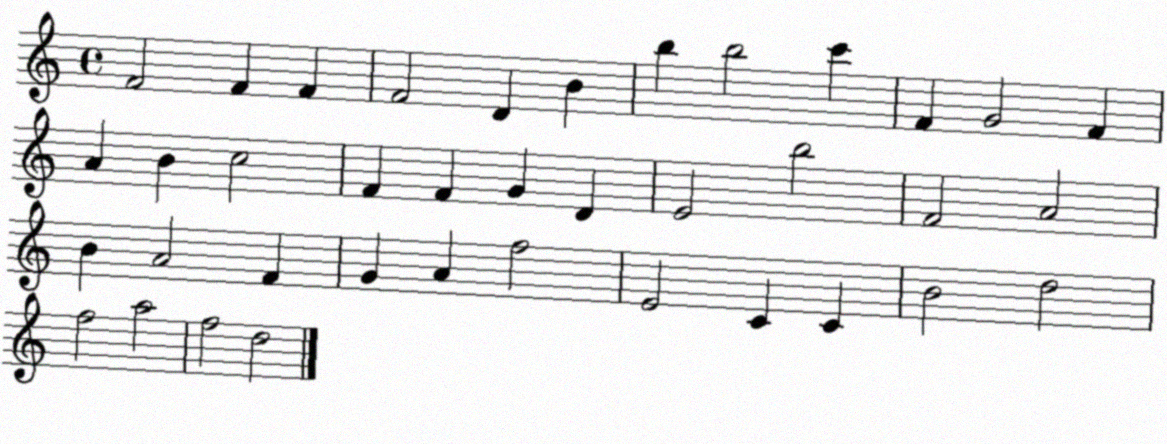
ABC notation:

X:1
T:
M:C
L:1/8
K:C
F4 F2 F2 | F4 D2 B2 | b2 b4 c'2 | F2 G4 F2 |
A2 B2 c4 | F2 F2 G2 D2 | E4 b4 | F4 A4 |
B2 A4 F2 | G2 A2 f4 | E4 C2 C2 | B4 d4 |
f4 a4 | f4 d4 |]